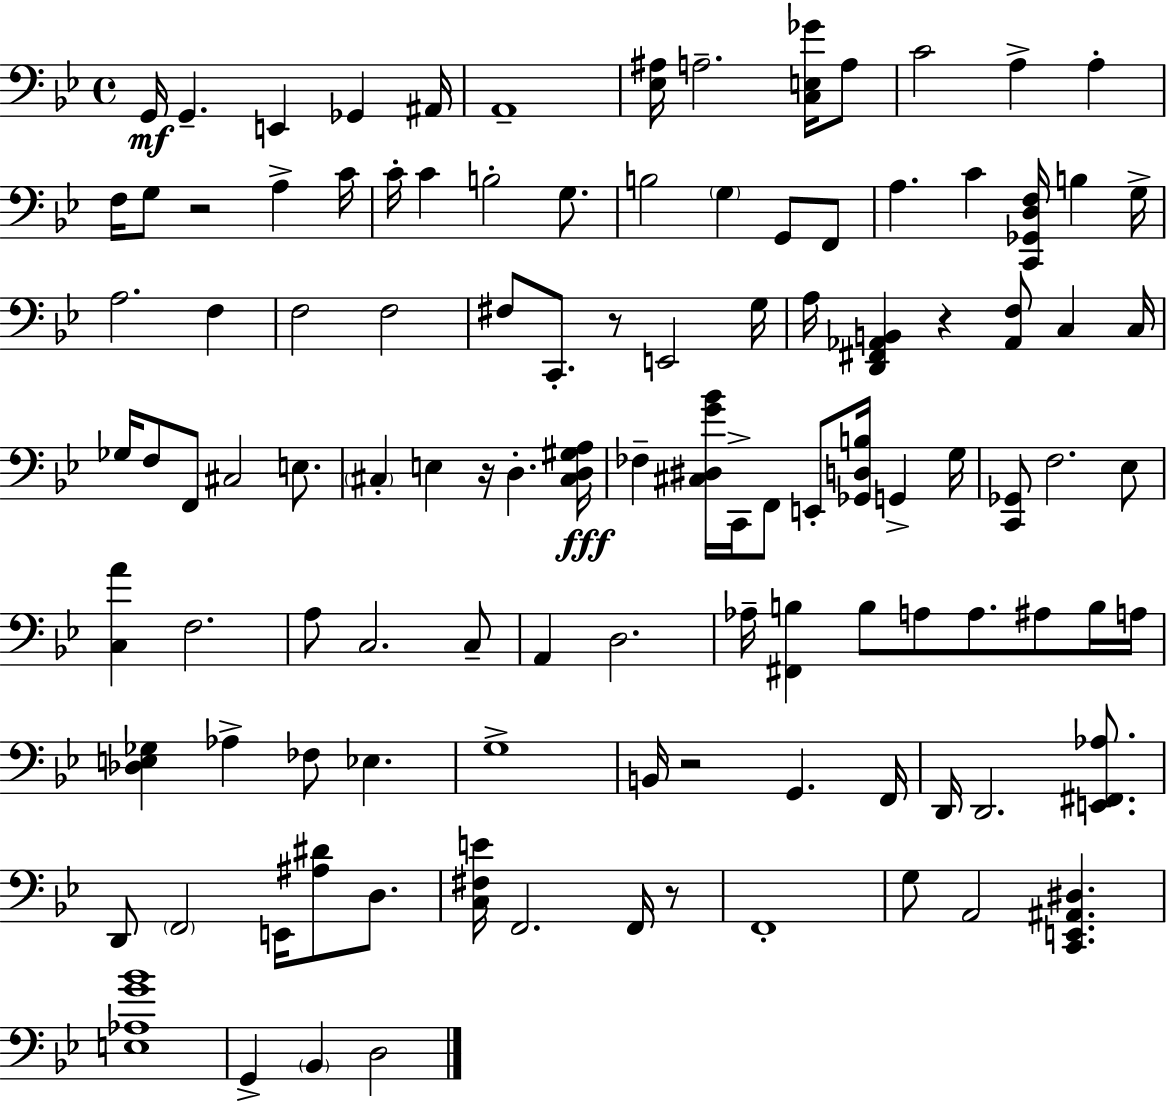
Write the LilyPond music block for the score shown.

{
  \clef bass
  \time 4/4
  \defaultTimeSignature
  \key bes \major
  g,16\mf g,4.-- e,4 ges,4 ais,16 | a,1-- | <ees ais>16 a2.-- <c e ges'>16 a8 | c'2 a4-> a4-. | \break f16 g8 r2 a4-> c'16 | c'16-. c'4 b2-. g8. | b2 \parenthesize g4 g,8 f,8 | a4. c'4 <c, ges, d f>16 b4 g16-> | \break a2. f4 | f2 f2 | fis8 c,8.-. r8 e,2 g16 | a16 <d, fis, aes, b,>4 r4 <aes, f>8 c4 c16 | \break ges16 f8 f,8 cis2 e8. | \parenthesize cis4-. e4 r16 d4.-. <cis d gis a>16\fff | fes4-- <cis dis g' bes'>16 c,16-> f,8 e,8-. <ges, d b>16 g,4-> g16 | <c, ges,>8 f2. ees8 | \break <c a'>4 f2. | a8 c2. c8-- | a,4 d2. | aes16-- <fis, b>4 b8 a8 a8. ais8 b16 a16 | \break <des e ges>4 aes4-> fes8 ees4. | g1-> | b,16 r2 g,4. f,16 | d,16 d,2. <e, fis, aes>8. | \break d,8 \parenthesize f,2 e,16 <ais dis'>8 d8. | <c fis e'>16 f,2. f,16 r8 | f,1-. | g8 a,2 <c, e, ais, dis>4. | \break <e aes g' bes'>1 | g,4-> \parenthesize bes,4 d2 | \bar "|."
}